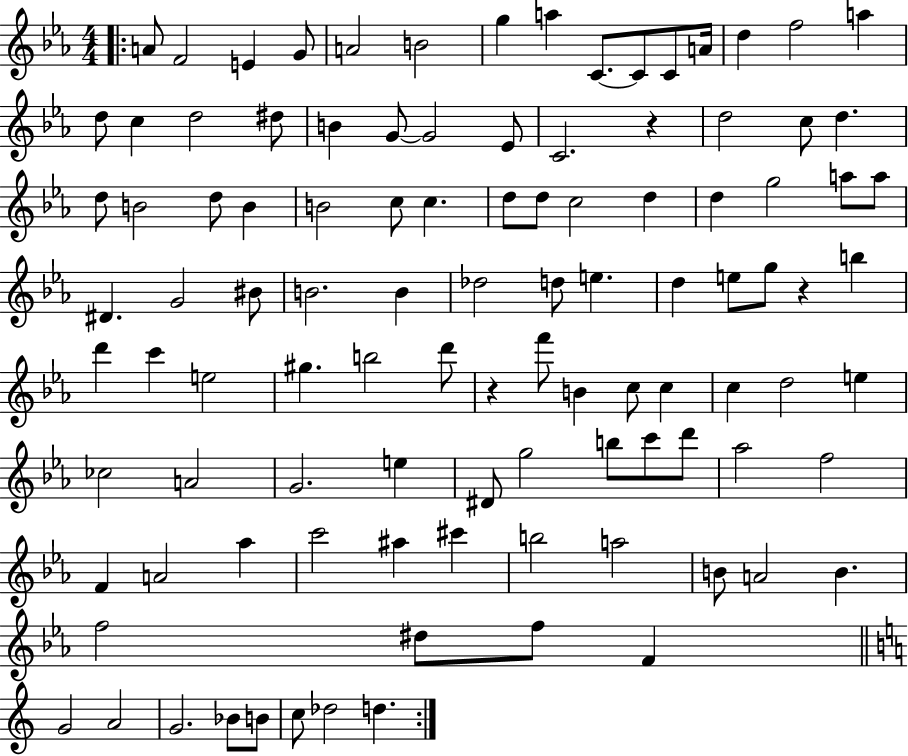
{
  \clef treble
  \numericTimeSignature
  \time 4/4
  \key ees \major
  \repeat volta 2 { \bar ".|:" a'8 f'2 e'4 g'8 | a'2 b'2 | g''4 a''4 c'8.~ c'8 c'8 a'16 | d''4 f''2 a''4 | \break d''8 c''4 d''2 dis''8 | b'4 g'8~ g'2 ees'8 | c'2. r4 | d''2 c''8 d''4. | \break d''8 b'2 d''8 b'4 | b'2 c''8 c''4. | d''8 d''8 c''2 d''4 | d''4 g''2 a''8 a''8 | \break dis'4. g'2 bis'8 | b'2. b'4 | des''2 d''8 e''4. | d''4 e''8 g''8 r4 b''4 | \break d'''4 c'''4 e''2 | gis''4. b''2 d'''8 | r4 f'''8 b'4 c''8 c''4 | c''4 d''2 e''4 | \break ces''2 a'2 | g'2. e''4 | dis'8 g''2 b''8 c'''8 d'''8 | aes''2 f''2 | \break f'4 a'2 aes''4 | c'''2 ais''4 cis'''4 | b''2 a''2 | b'8 a'2 b'4. | \break f''2 dis''8 f''8 f'4 | \bar "||" \break \key c \major g'2 a'2 | g'2. bes'8 b'8 | c''8 des''2 d''4. | }
}